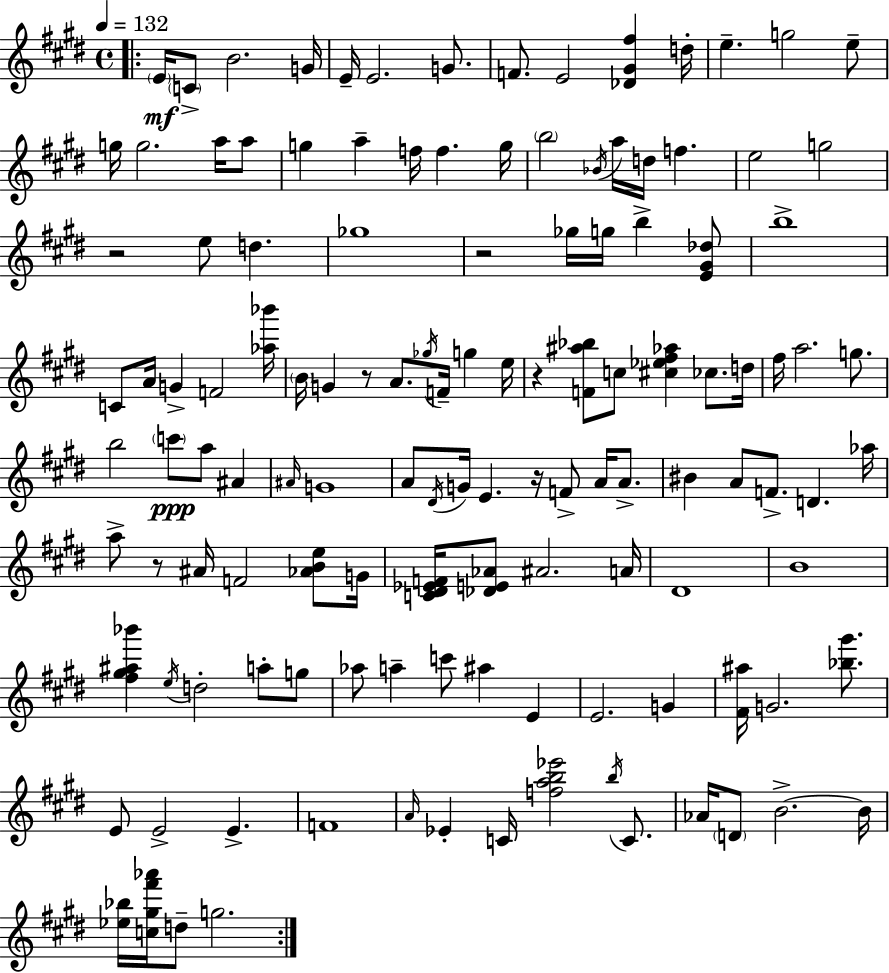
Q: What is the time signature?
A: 4/4